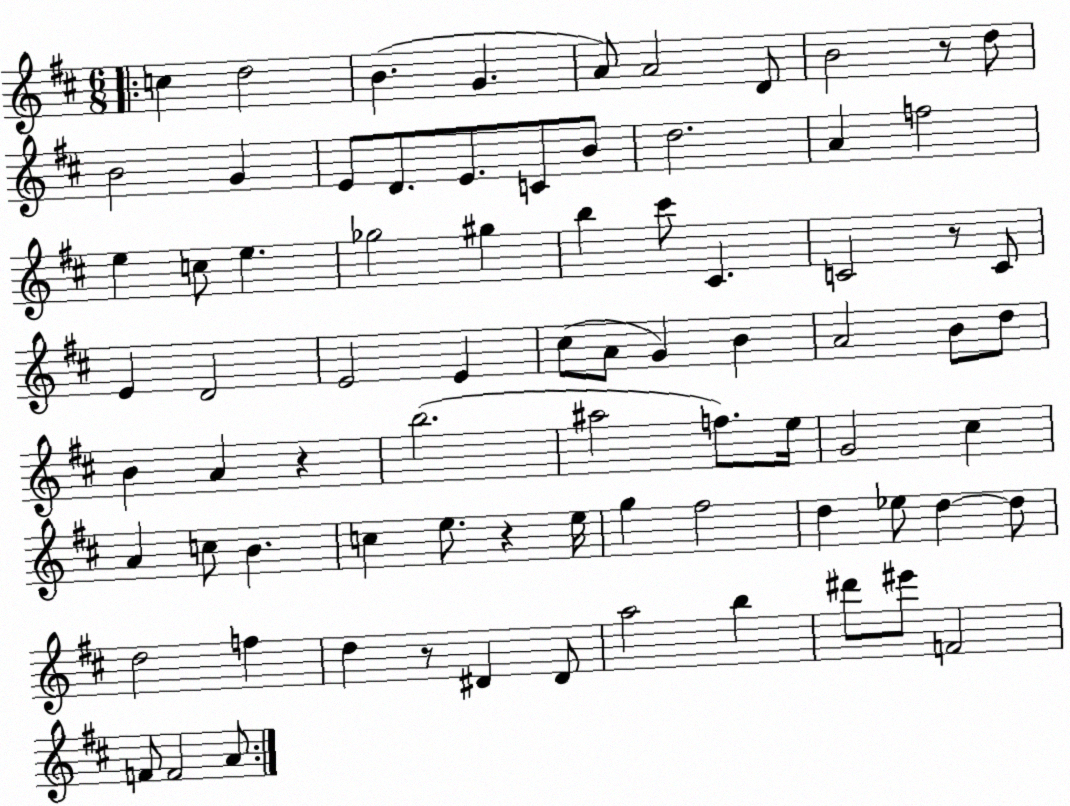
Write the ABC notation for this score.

X:1
T:
M:6/8
L:1/8
K:D
|: =c2 d4 | (B3 G3 | A) A4 D | B4 z d |
B4 G2 | E D3/2 E3/2 =C B | d6 | A2 =f4 |
e2 =c e3 | _g4 ^g2 | b2 c' C3 | =C4 z =C |
E2 D4 | E4 E2 | (c A G2) B2 | A4 B d |
B2 A2 z2 | (b6 | ^a4 =f3/2) e/2 | G4 c2 |
A2 =c B3 | =c2 e3/2 z2 e/2 | g2 f4 | d2 _e d2- d |
d4 =f2 | d2 z ^D2 ^D | a4 b2 | ^d' ^e' =F4 |
=F =F4 A :|